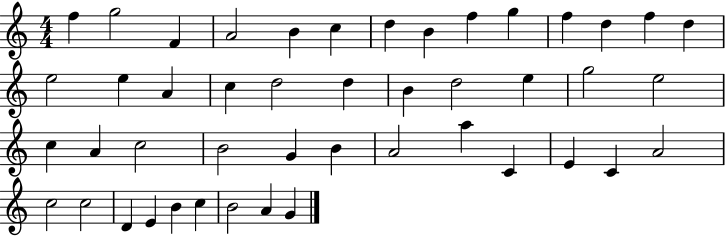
F5/q G5/h F4/q A4/h B4/q C5/q D5/q B4/q F5/q G5/q F5/q D5/q F5/q D5/q E5/h E5/q A4/q C5/q D5/h D5/q B4/q D5/h E5/q G5/h E5/h C5/q A4/q C5/h B4/h G4/q B4/q A4/h A5/q C4/q E4/q C4/q A4/h C5/h C5/h D4/q E4/q B4/q C5/q B4/h A4/q G4/q